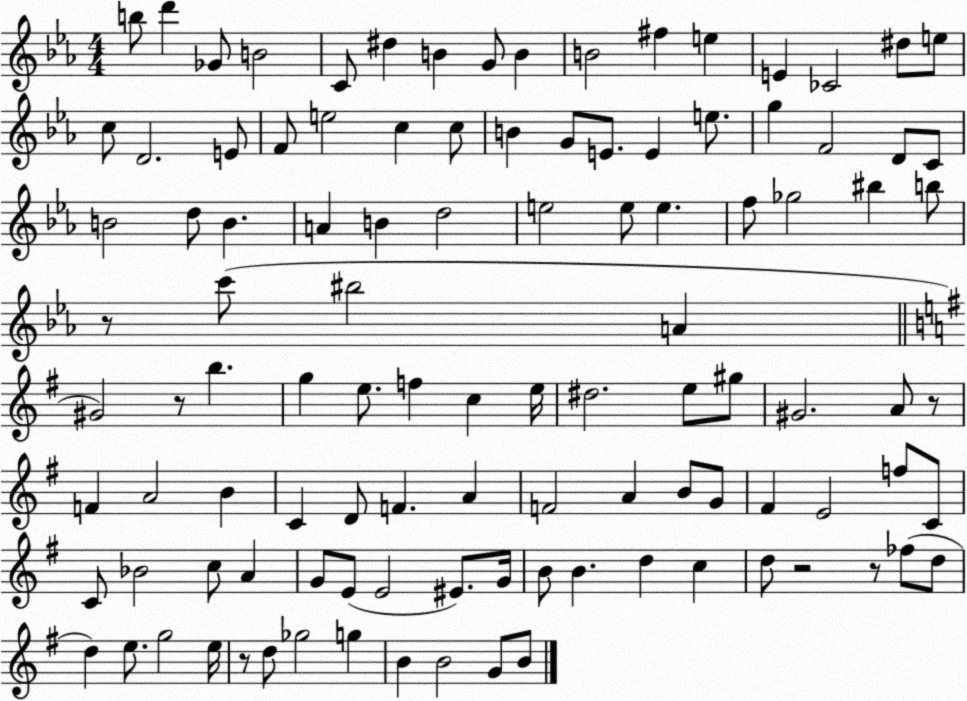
X:1
T:
M:4/4
L:1/8
K:Eb
=b d'2 _G =B4 | C ^d2 =B2 G =B2 | =B4 ^f2 =e2 | =E2 _C4 ^d =e |
c D6 =E | F =e4 c2 c | =B2 G =E3/2 =E2 =e3/2 | g2 F4 D C |
=B4 d =B3 | =A2 =B2 d4 | =e4 =e =e3 | f _g4 ^b2 =b |
z (c' ^b4 =A2 ||
K:G
^G4) z b3 | g2 e3/2 =f2 c2 e/2 | ^d6 e ^g | ^G6 A z |
=F2 A4 B2 | C2 D =F3 A2 | =F4 A2 B G | F2 E4 =f C |
C _B4 c A2 | G (E E4 ^E3/2) G/2 | B B3 d2 c2 | d z4 z (_f d |
d2) e3/2 g4 e/2 | z d _g4 =g2 | B2 B4 G B |]